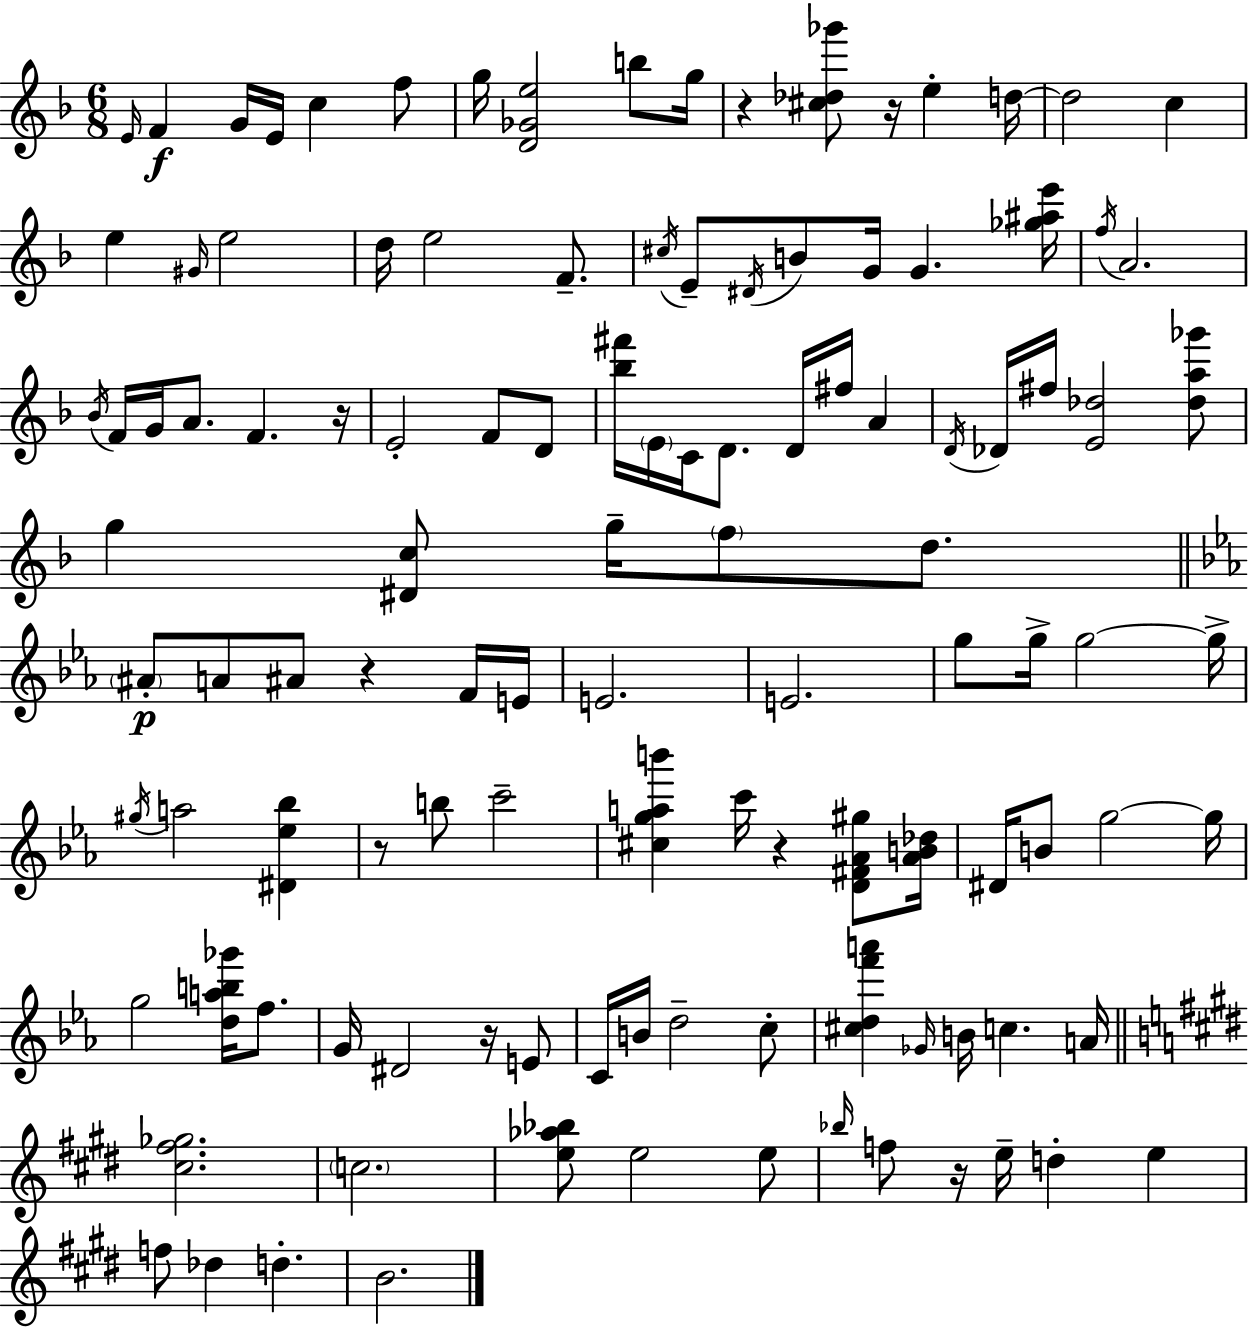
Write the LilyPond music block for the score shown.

{
  \clef treble
  \numericTimeSignature
  \time 6/8
  \key d \minor
  \grace { e'16 }\f f'4 g'16 e'16 c''4 f''8 | g''16 <d' ges' e''>2 b''8 g''16 | r4 <cis'' des'' ges'''>8 r16 e''4-. d''16~ | d''2 c''4 | \break e''4 \grace { gis'16 } e''2 | d''16 e''2 f'8.-- | \acciaccatura { cis''16 } e'8-- \acciaccatura { dis'16 } b'8 g'16 g'4. <ges'' ais'' e'''>16 | \acciaccatura { f''16 } a'2. | \break \acciaccatura { bes'16 } f'16 g'16 a'8. f'4. r16 | e'2-. f'8 d'8 | <bes'' fis'''>16 \parenthesize e'16 c'16 d'8. d'16 fis''16 a'4 | \acciaccatura { d'16 } des'16 fis''16 <e' des''>2 <des'' a'' ges'''>8 | \break g''4 <dis' c''>8 g''16-- \parenthesize f''8 d''8. | \bar "||" \break \key ees \major \parenthesize ais'8-.\p a'8 ais'8 r4 f'16 e'16 | e'2. | e'2. | g''8 g''16-> g''2~ g''16-> | \break \acciaccatura { gis''16 } a''2 <dis' ees'' bes''>4 | r8 b''8 c'''2-- | <cis'' g'' a'' b'''>4 c'''16 r4 <d' fis' aes' gis''>8 <aes' b' des''>16 | dis'16 b'8 g''2~ g''16 | \break g''2 <d'' a'' b'' ges'''>16 f''8. | g'16 dis'2 r16 e'8 | c'16 b'16 d''2-- c''8-. | <cis'' d'' f''' a'''>4 \grace { ges'16 } b'16 c''4. a'16 | \break \bar "||" \break \key e \major <cis'' fis'' ges''>2. | \parenthesize c''2. | <e'' aes'' bes''>8 e''2 e''8 | \grace { bes''16 } f''8 r16 e''16-- d''4-. e''4 | \break f''8 des''4 d''4.-. | b'2. | \bar "|."
}